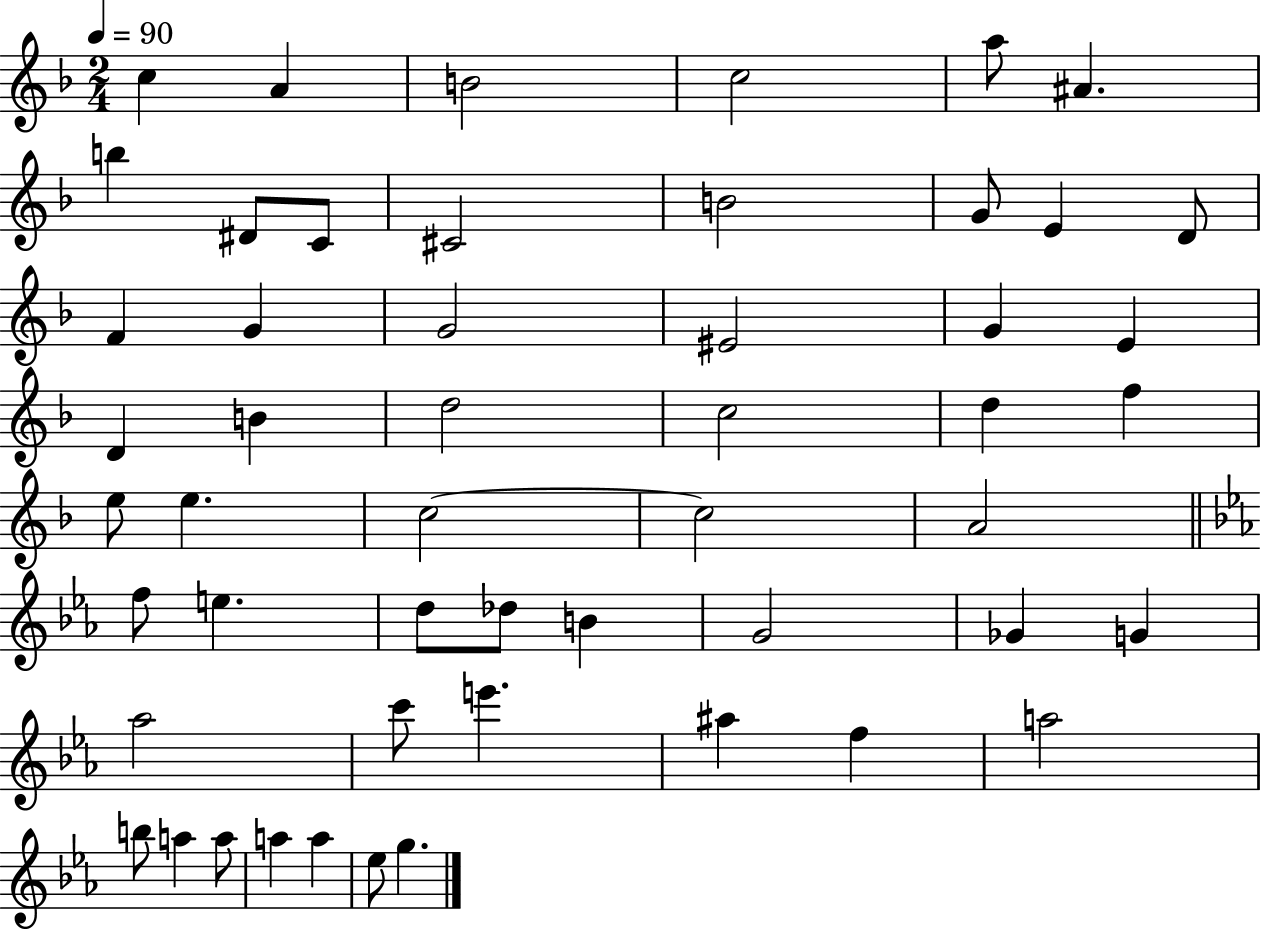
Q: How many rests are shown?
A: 0